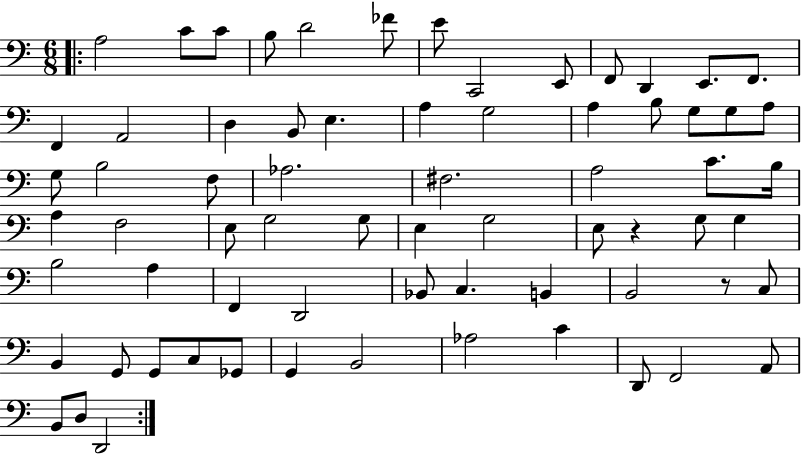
A3/h C4/e C4/e B3/e D4/h Fb4/e E4/e C2/h E2/e F2/e D2/q E2/e. F2/e. F2/q A2/h D3/q B2/e E3/q. A3/q G3/h A3/q B3/e G3/e G3/e A3/e G3/e B3/h F3/e Ab3/h. F#3/h. A3/h C4/e. B3/s A3/q F3/h E3/e G3/h G3/e E3/q G3/h E3/e R/q G3/e G3/q B3/h A3/q F2/q D2/h Bb2/e C3/q. B2/q B2/h R/e C3/e B2/q G2/e G2/e C3/e Gb2/e G2/q B2/h Ab3/h C4/q D2/e F2/h A2/e B2/e D3/e D2/h